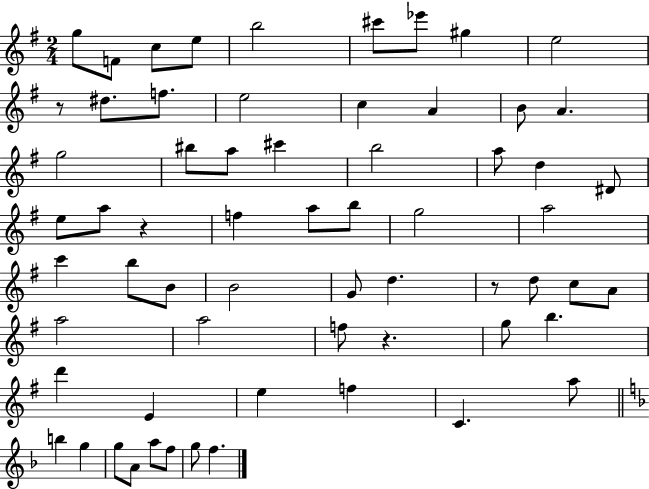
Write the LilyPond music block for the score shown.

{
  \clef treble
  \numericTimeSignature
  \time 2/4
  \key g \major
  g''8 f'8 c''8 e''8 | b''2 | cis'''8 ees'''8 gis''4 | e''2 | \break r8 dis''8. f''8. | e''2 | c''4 a'4 | b'8 a'4. | \break g''2 | bis''8 a''8 cis'''4 | b''2 | a''8 d''4 dis'8 | \break e''8 a''8 r4 | f''4 a''8 b''8 | g''2 | a''2 | \break c'''4 b''8 b'8 | b'2 | g'8 d''4. | r8 d''8 c''8 a'8 | \break a''2 | a''2 | f''8 r4. | g''8 b''4. | \break d'''4 e'4 | e''4 f''4 | c'4. a''8 | \bar "||" \break \key f \major b''4 g''4 | g''8 a'8 a''8 f''8 | g''8 f''4. | \bar "|."
}